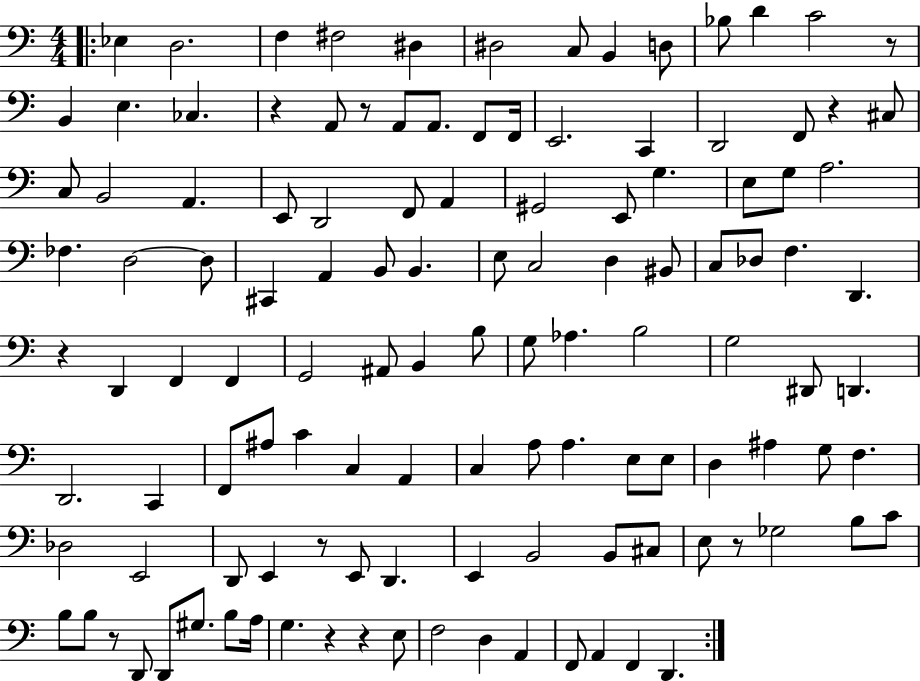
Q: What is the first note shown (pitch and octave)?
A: Eb3